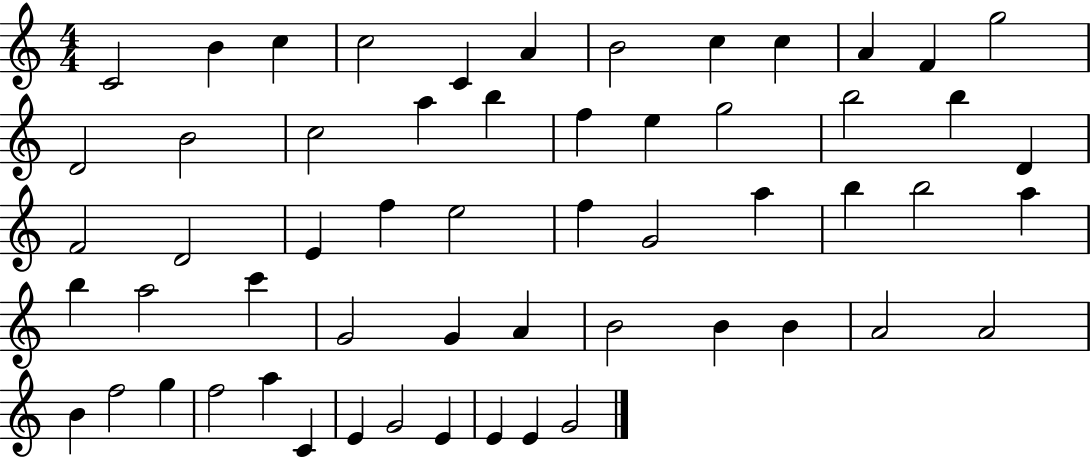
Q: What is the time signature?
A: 4/4